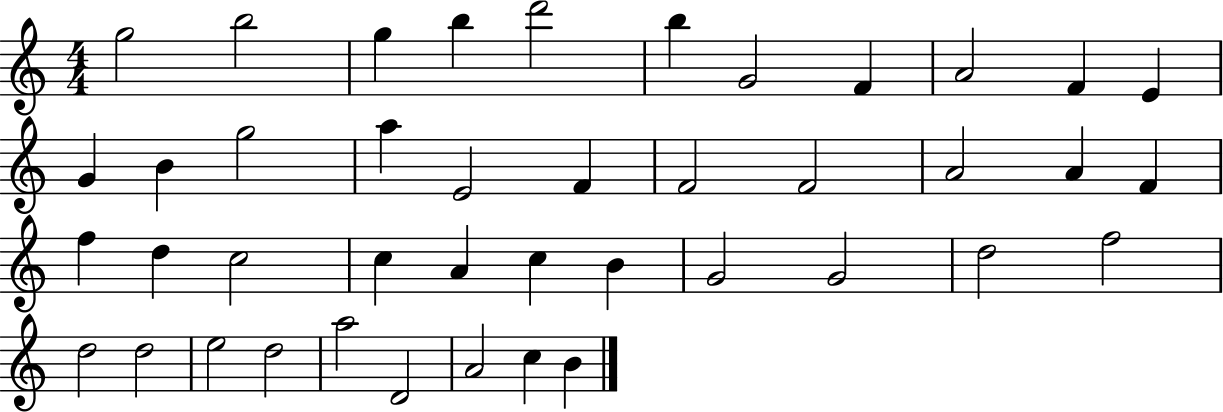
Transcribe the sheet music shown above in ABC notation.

X:1
T:
M:4/4
L:1/8
K:C
g4 b4 | g2 b2 d'4 | b2 G4 F2 | A4 F2 E2 |
G2 B2 g4 | a2 E4 F2 | F4 F4 | A4 A2 F2 |
f2 d2 c4 | c2 A2 c2 B2 | G4 G4 | d4 f4 |
d4 d4 | e4 d4 | a4 D4 | A4 c2 B2 |]